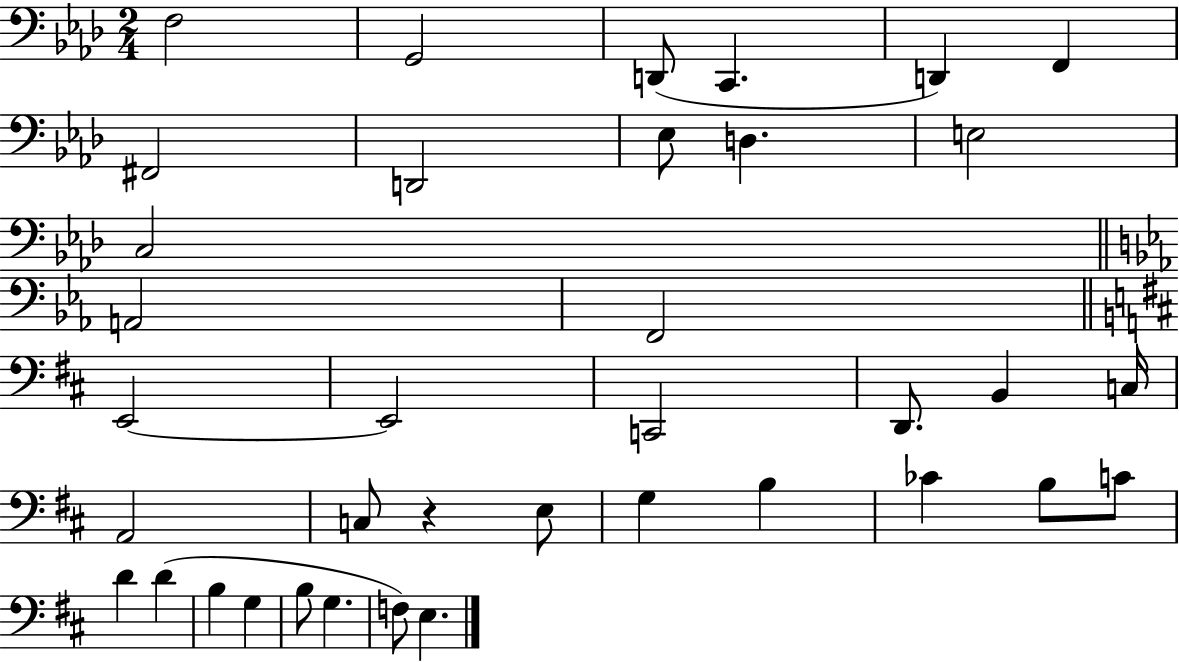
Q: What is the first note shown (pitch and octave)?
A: F3